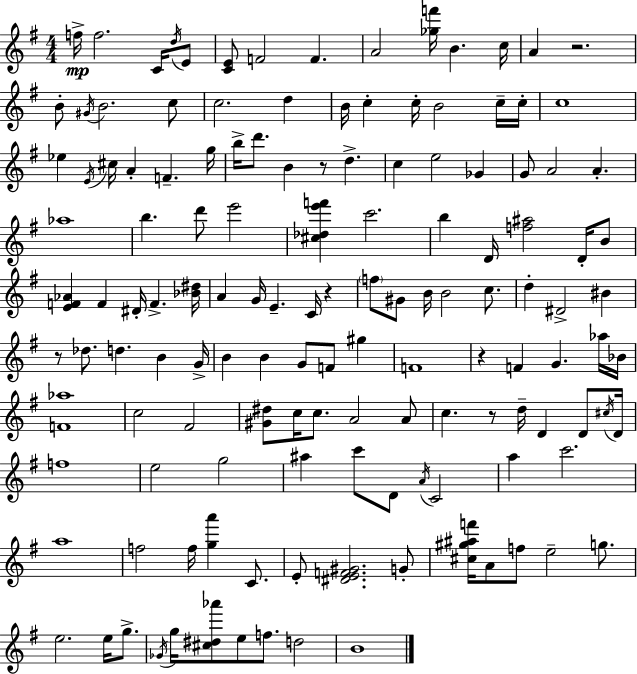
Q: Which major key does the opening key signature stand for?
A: G major